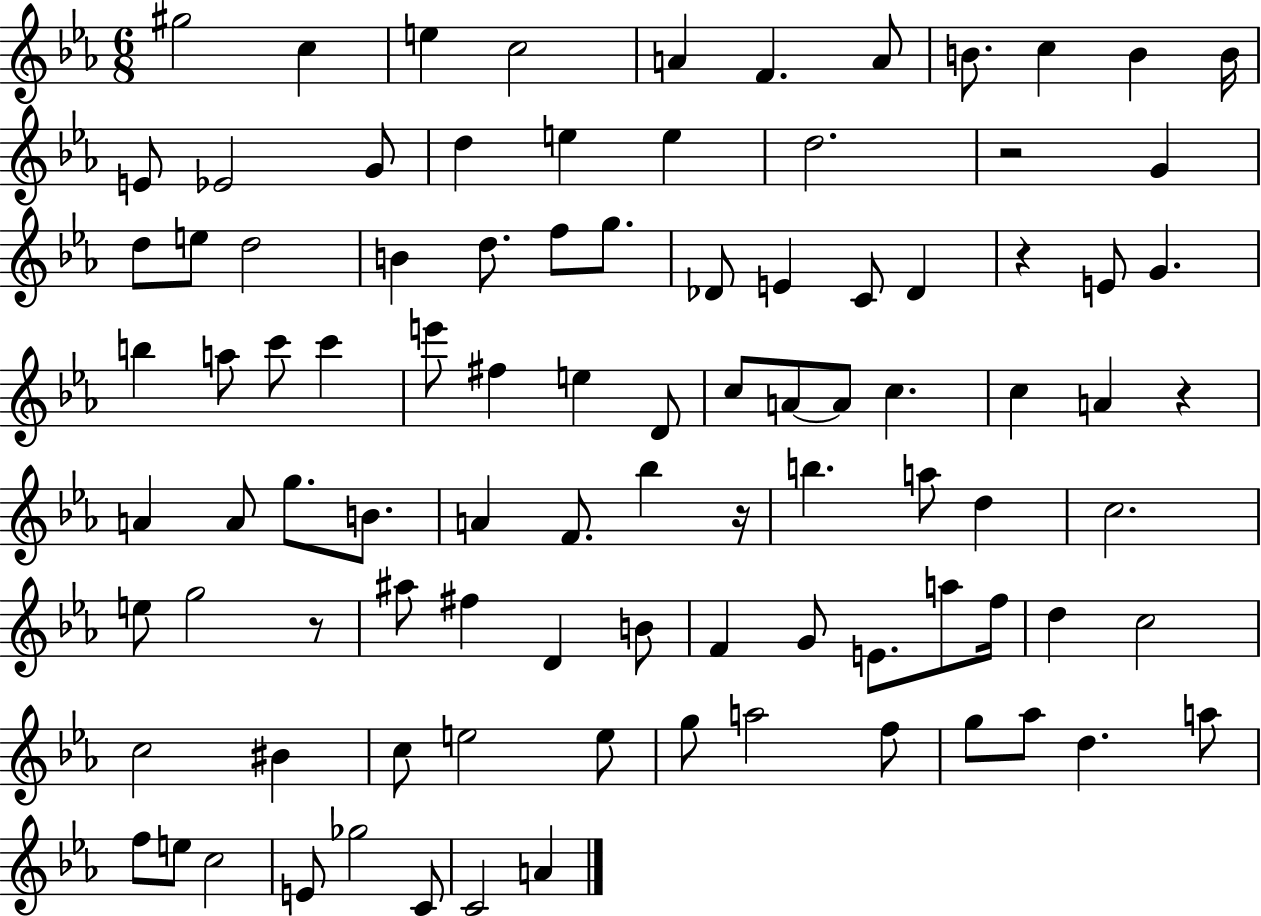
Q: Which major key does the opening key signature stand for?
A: Eb major